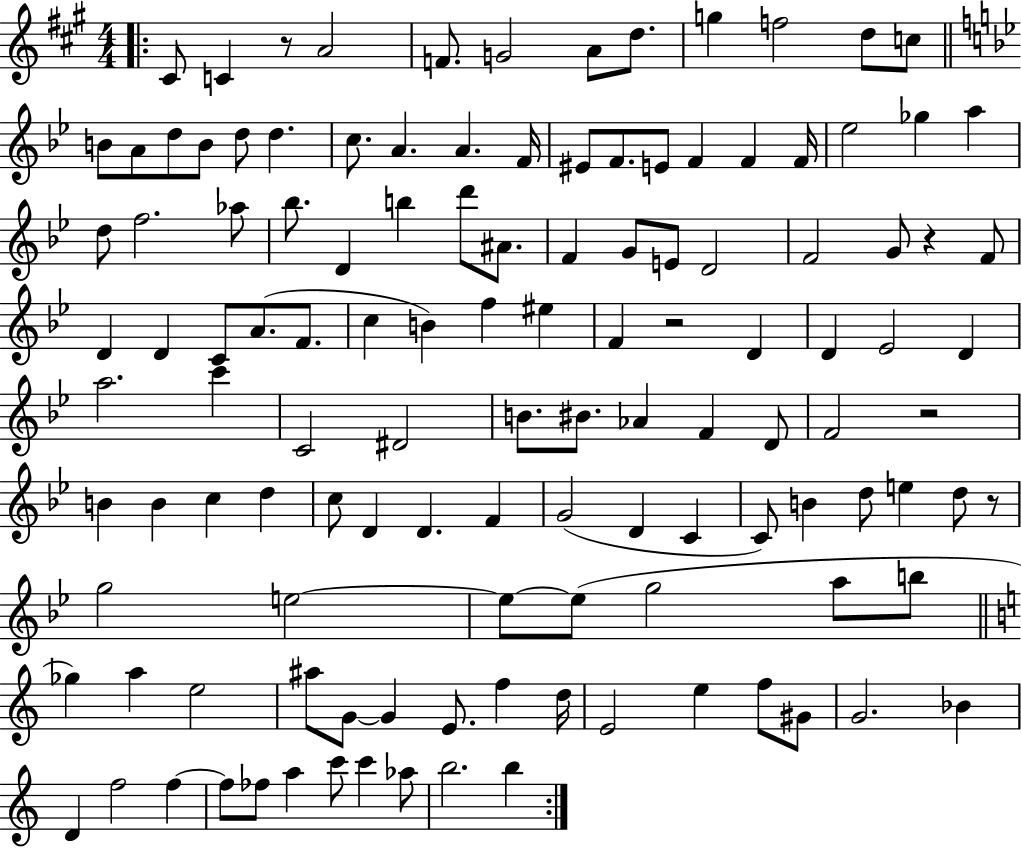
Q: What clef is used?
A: treble